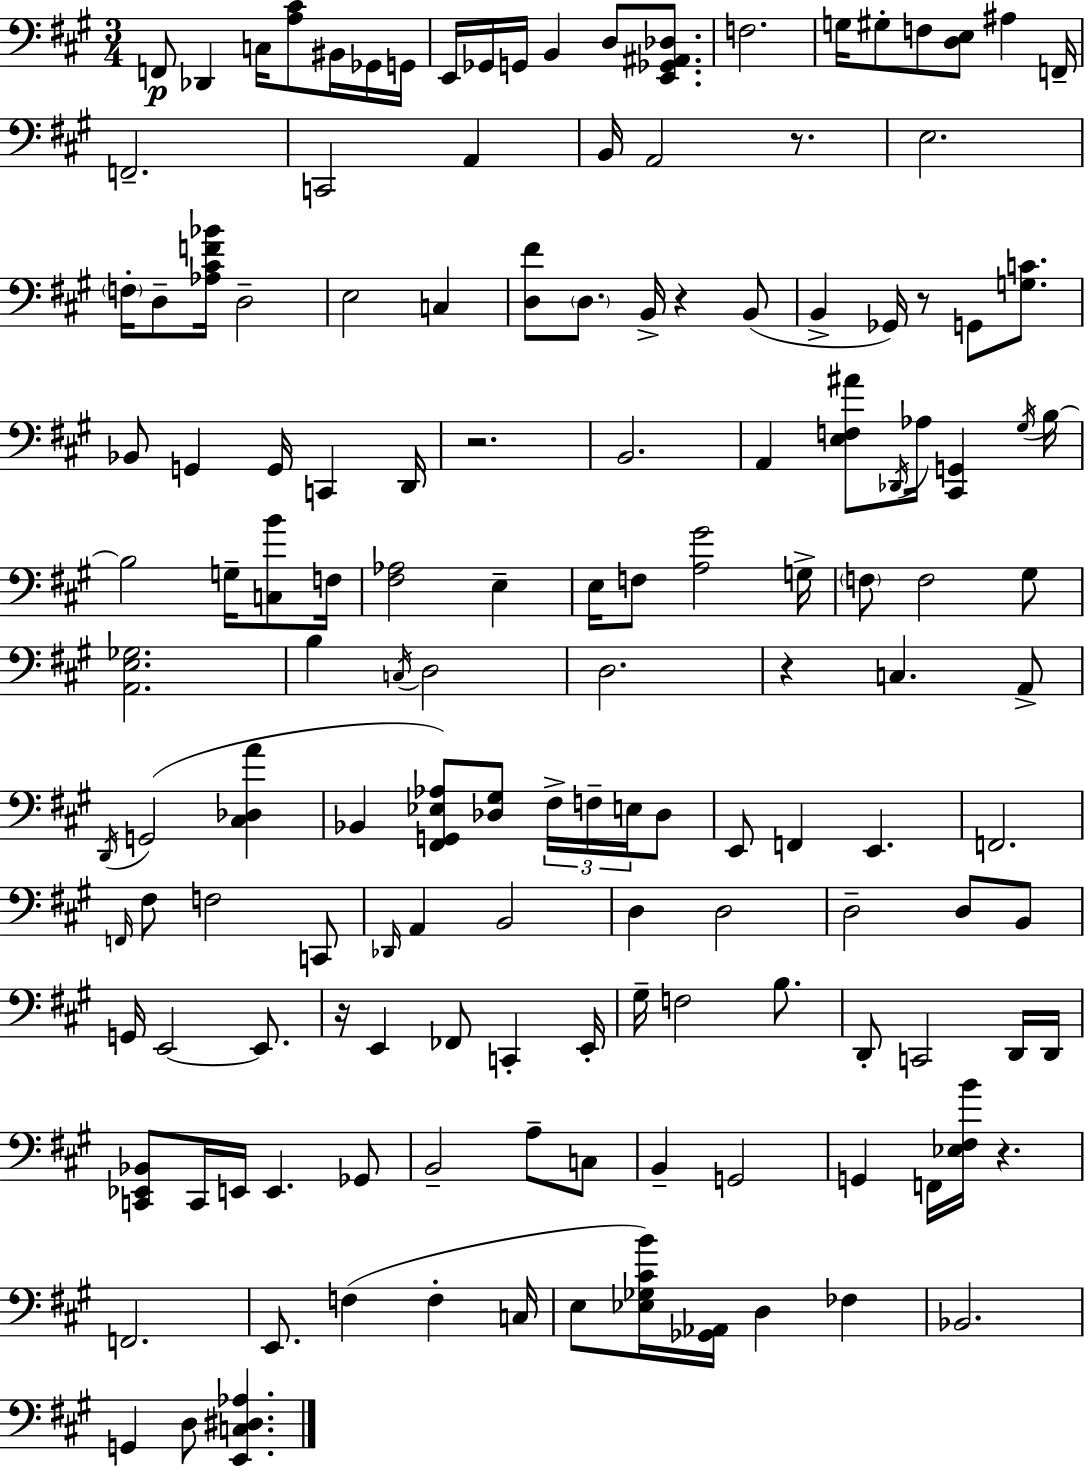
{
  \clef bass
  \numericTimeSignature
  \time 3/4
  \key a \major
  f,8\p des,4 c16 <a cis'>8 bis,16 ges,16 g,16 | e,16 ges,16 g,16 b,4 d8 <e, ges, ais, des>8. | f2. | g16 gis8-. f8 <d e>8 ais4 f,16-- | \break f,2.-- | c,2 a,4 | b,16 a,2 r8. | e2. | \break \parenthesize f16-. d8-- <aes cis' f' bes'>16 d2-- | e2 c4 | <d fis'>8 \parenthesize d8. b,16-> r4 b,8( | b,4-> ges,16) r8 g,8 <g c'>8. | \break bes,8 g,4 g,16 c,4 d,16 | r2. | b,2. | a,4 <e f ais'>8 \acciaccatura { des,16 } aes16 <cis, g,>4 \acciaccatura { gis16 } b16~ | \break b2 g16-- <c b'>8 f16 | <fis aes>2 e4-- | e16 f8 <a gis'>2 g16-> | \parenthesize f8 f2 gis8 | \break <a, e ges>2. | b4 \acciaccatura { c16 } d2 | d2. | r4 c4. a,8-> | \break \acciaccatura { d,16 } g,2( <cis des a'>4 | bes,4 <fis, g, ees aes>8) <des gis>8 \tuplet 3/2 { fis16-> f16-- e16 } des8 | e,8 f,4 e,4. | f,2. | \break \grace { f,16 } fis8 f2 c,8 | \grace { des,16 } a,4 b,2 | d4 d2 | d2-- d8 b,8 | \break g,16 e,2~ e,8. | r16 e,4 fes,8 c,4-. e,16-. | gis16-- f2 b8. | d,8-. c,2 d,16 d,16 | \break <c, ees, bes,>8 c,16 e,16 e,4. ges,8 | b,2-- a8-- c8 | b,4-- g,2 | g,4 f,16 <ees fis b'>16 r4. | \break f,2. | e,8. f4( f4-. c16 | e8 <ees ges cis' b'>16) <ges, aes,>16 d4 fes4 | bes,2. | \break g,4 d8 <e, c dis aes>4. | \bar "|."
}